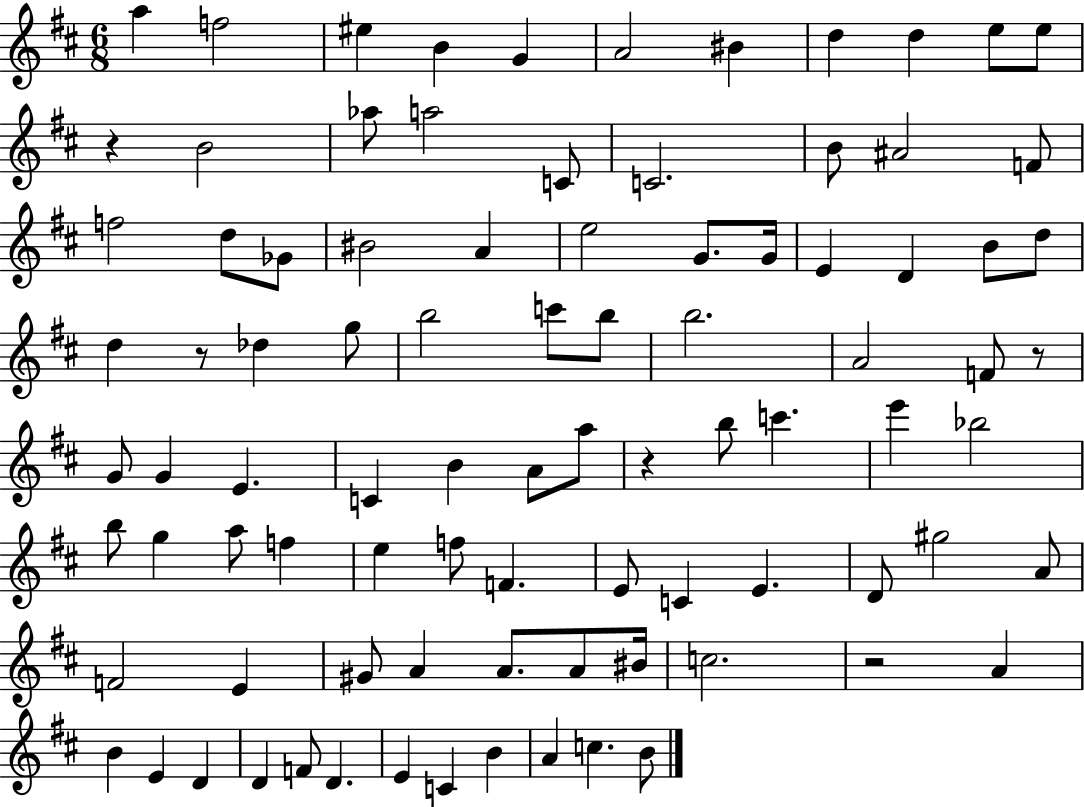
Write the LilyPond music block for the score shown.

{
  \clef treble
  \numericTimeSignature
  \time 6/8
  \key d \major
  a''4 f''2 | eis''4 b'4 g'4 | a'2 bis'4 | d''4 d''4 e''8 e''8 | \break r4 b'2 | aes''8 a''2 c'8 | c'2. | b'8 ais'2 f'8 | \break f''2 d''8 ges'8 | bis'2 a'4 | e''2 g'8. g'16 | e'4 d'4 b'8 d''8 | \break d''4 r8 des''4 g''8 | b''2 c'''8 b''8 | b''2. | a'2 f'8 r8 | \break g'8 g'4 e'4. | c'4 b'4 a'8 a''8 | r4 b''8 c'''4. | e'''4 bes''2 | \break b''8 g''4 a''8 f''4 | e''4 f''8 f'4. | e'8 c'4 e'4. | d'8 gis''2 a'8 | \break f'2 e'4 | gis'8 a'4 a'8. a'8 bis'16 | c''2. | r2 a'4 | \break b'4 e'4 d'4 | d'4 f'8 d'4. | e'4 c'4 b'4 | a'4 c''4. b'8 | \break \bar "|."
}